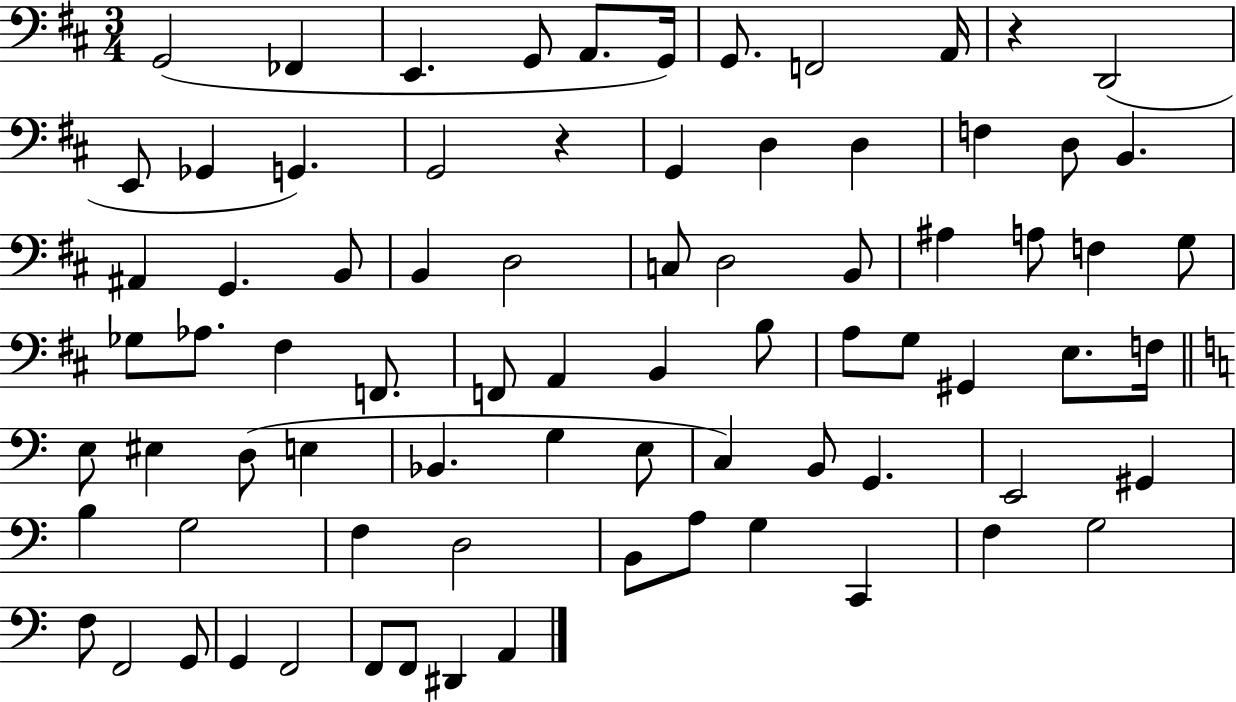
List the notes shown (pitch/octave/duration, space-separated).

G2/h Fb2/q E2/q. G2/e A2/e. G2/s G2/e. F2/h A2/s R/q D2/h E2/e Gb2/q G2/q. G2/h R/q G2/q D3/q D3/q F3/q D3/e B2/q. A#2/q G2/q. B2/e B2/q D3/h C3/e D3/h B2/e A#3/q A3/e F3/q G3/e Gb3/e Ab3/e. F#3/q F2/e. F2/e A2/q B2/q B3/e A3/e G3/e G#2/q E3/e. F3/s E3/e E#3/q D3/e E3/q Bb2/q. G3/q E3/e C3/q B2/e G2/q. E2/h G#2/q B3/q G3/h F3/q D3/h B2/e A3/e G3/q C2/q F3/q G3/h F3/e F2/h G2/e G2/q F2/h F2/e F2/e D#2/q A2/q